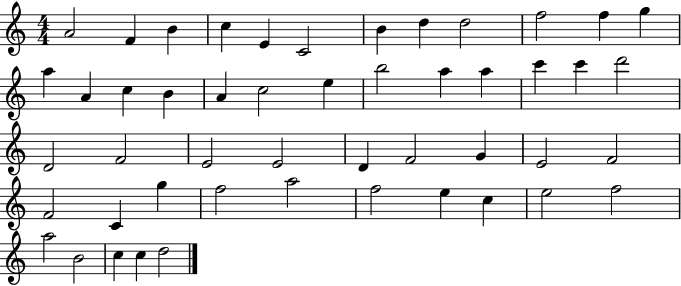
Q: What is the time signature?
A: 4/4